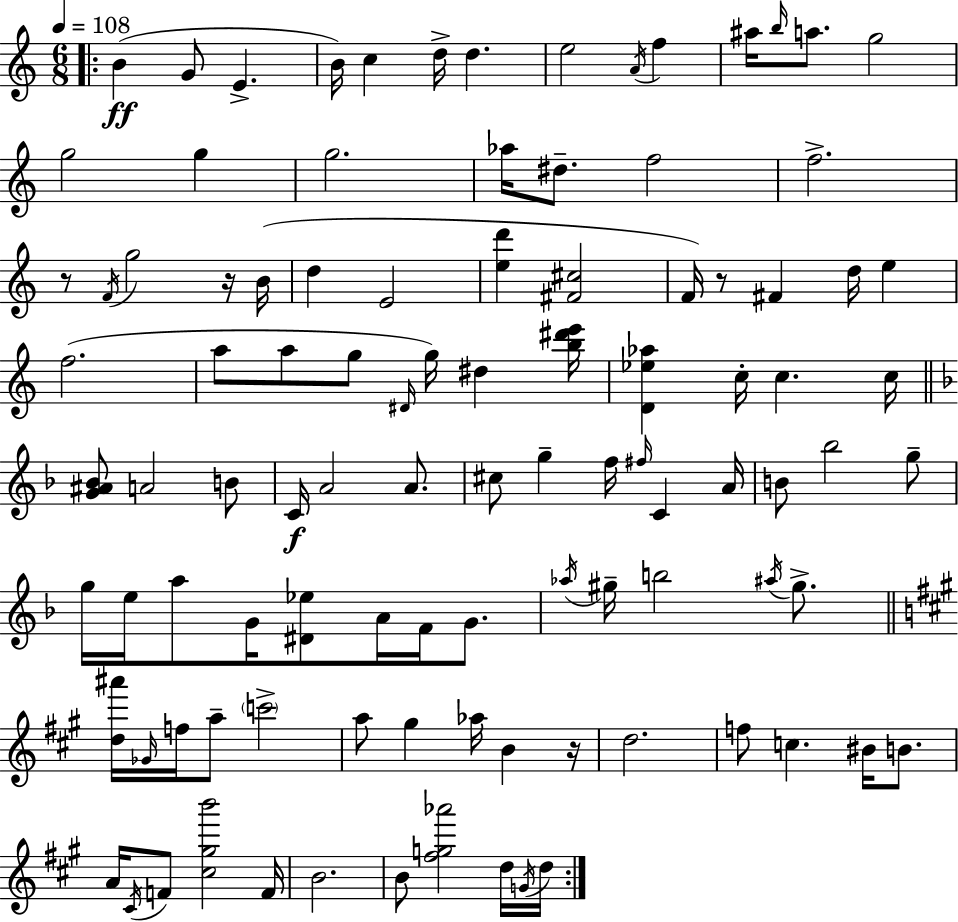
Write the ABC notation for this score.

X:1
T:
M:6/8
L:1/8
Q:1/4=108
K:C
|: (!ff!B2 G !accent!E3 | B/2) c2 !accent!d/2 d3 | e4 {/A/2} f2 | ^a/2 {b/2} =a3/2 g4 |
g4 g2 | g6 | _a/2 !tenuto!^d3/2 f4 | !accent!f6 |
z {/F/2} g4 z/2 (B/2 | d2 E4 | [ed']2 [^F^c]4 | F/2) z ^F2 d/2 e2 |
(f6 | a a g {^D/2} g/2) ^d2 [b^d'e']/2 | [D_e_a]2 .c/2 c3 c/2 ||
K:F
[G^AB] =A4 =B | !f!C/2 A4 A3/2 | ^c !tenuto!g2 f/2 {^f/2} =C2 A/2 | =B _b4 !tenuto!g |
g/2 e/2 a G/2 [^D_e] A/2 F/2 G3/2 | {/_a/2} !tenuto!^g/2 =b4 {/^a/2} !accent!^g3/2 ||
K:A
[d^a']/2 {_G/2} =f/2 !tenuto!=a !accent!=c'4 | a g2 _a/2 B2 z/2 | d6 | =f =c3 ^B/2 =B3/2 |
A/2 {/C/2} =F [cgb']4 =F/2 | B6 | B [f=g_a']4 d/2 {/=G/2} d/2 :|